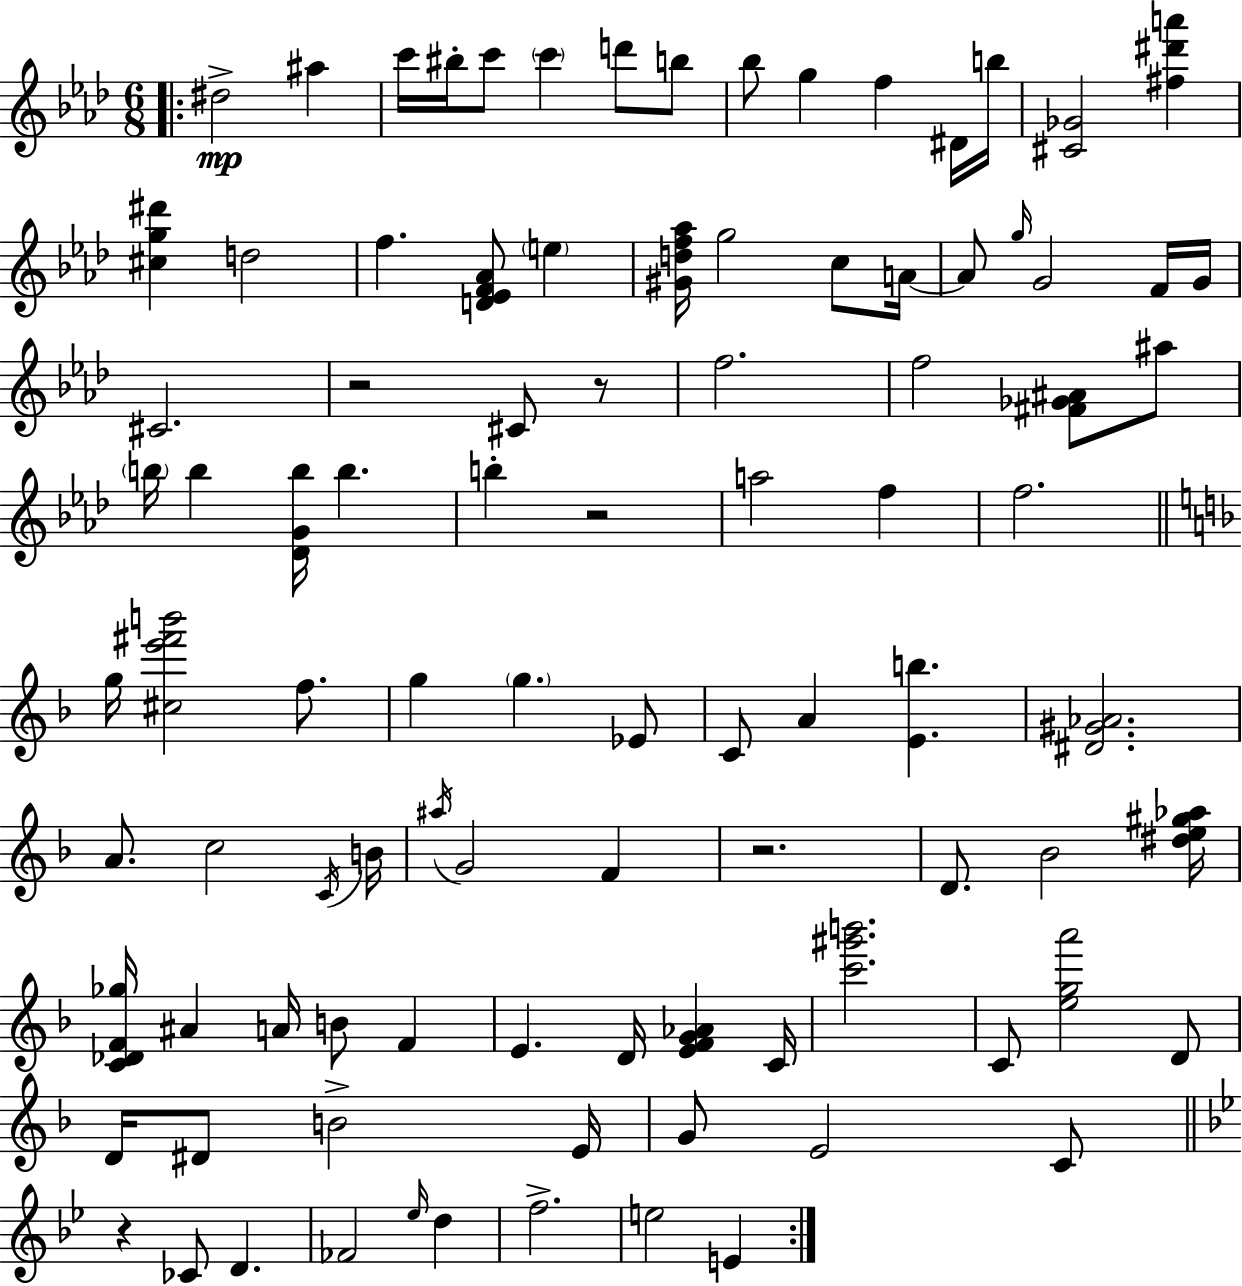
D#5/h A#5/q C6/s B#5/s C6/e C6/q D6/e B5/e Bb5/e G5/q F5/q D#4/s B5/s [C#4,Gb4]/h [F#5,D#6,A6]/q [C#5,G5,D#6]/q D5/h F5/q. [D4,Eb4,F4,Ab4]/e E5/q [G#4,D5,F5,Ab5]/s G5/h C5/e A4/s A4/e {G5/s} G4/h F4/s G4/s C#4/h. R/h C#4/e R/e F5/h. F5/h [F#4,Gb4,A#4]/e A#5/e B5/s B5/q [Db4,G4,B5]/s B5/q. B5/q R/h A5/h F5/q F5/h. G5/s [C#5,E6,F#6,B6]/h F5/e. G5/q G5/q. Eb4/e C4/e A4/q [E4,B5]/q. [D#4,G#4,Ab4]/h. A4/e. C5/h {C4/s} B4/s {A#5/s} G4/h F4/q R/h. D4/e. Bb4/h [D#5,E5,G#5,Ab5]/s [C4,Db4,F4,Gb5]/s A#4/q A4/s B4/e F4/q E4/q. D4/s [E4,F4,G4,Ab4]/q C4/s [C6,G#6,B6]/h. C4/e [E5,G5,A6]/h D4/e D4/s D#4/e B4/h E4/s G4/e E4/h C4/e R/q Cb4/e D4/q. Fb4/h {Eb5/s} D5/q F5/h. E5/h E4/q